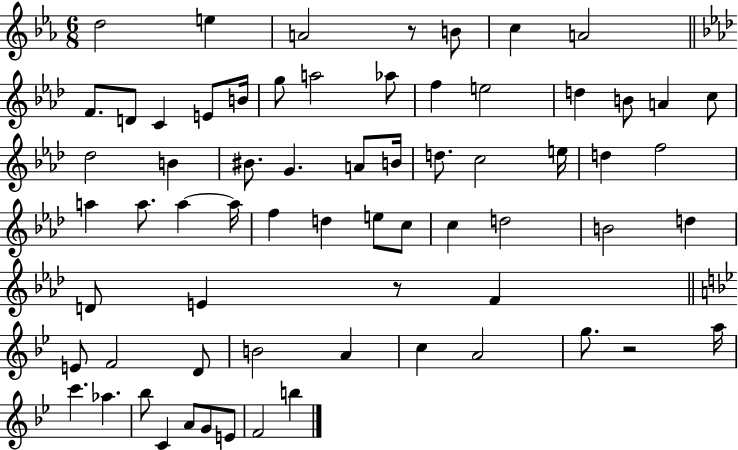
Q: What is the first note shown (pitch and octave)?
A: D5